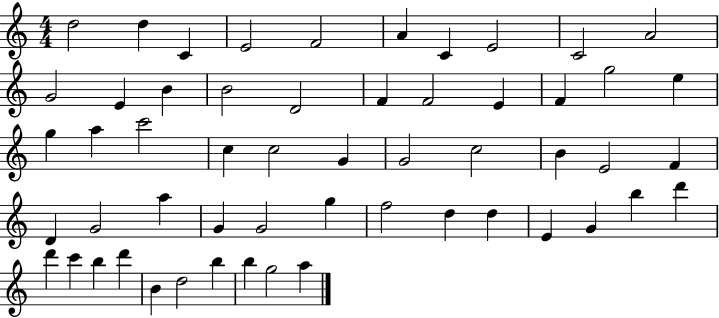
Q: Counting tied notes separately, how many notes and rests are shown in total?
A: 55